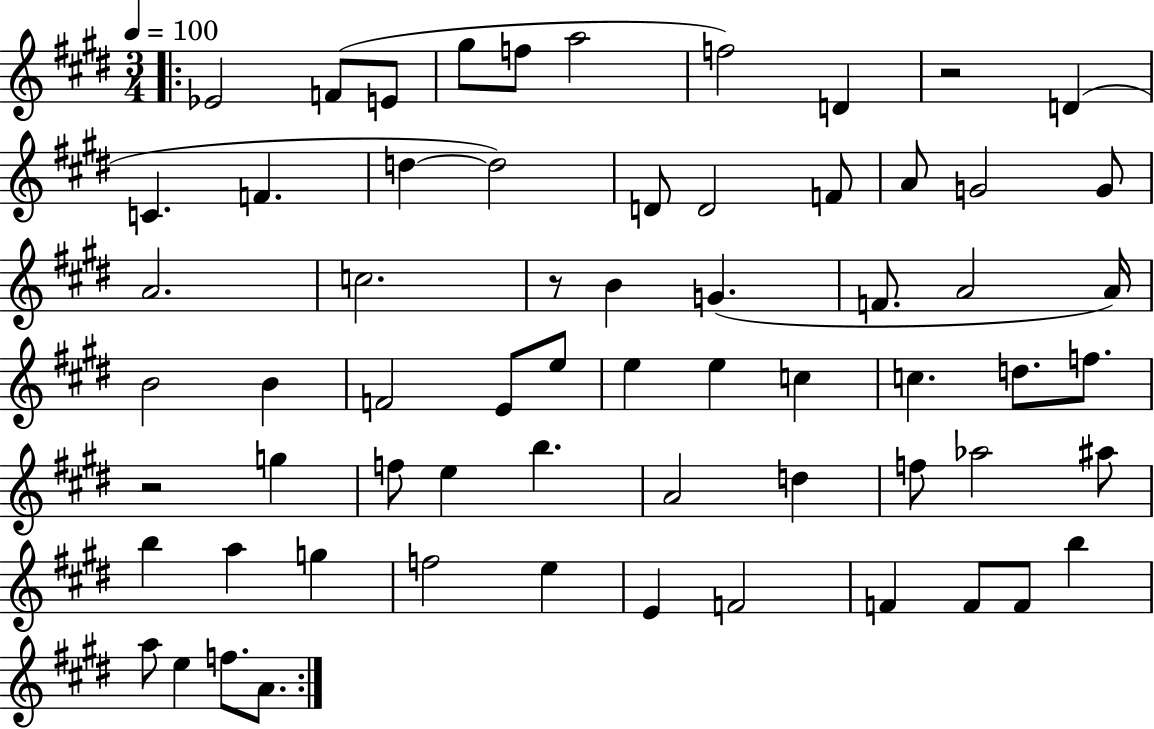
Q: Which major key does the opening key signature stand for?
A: E major